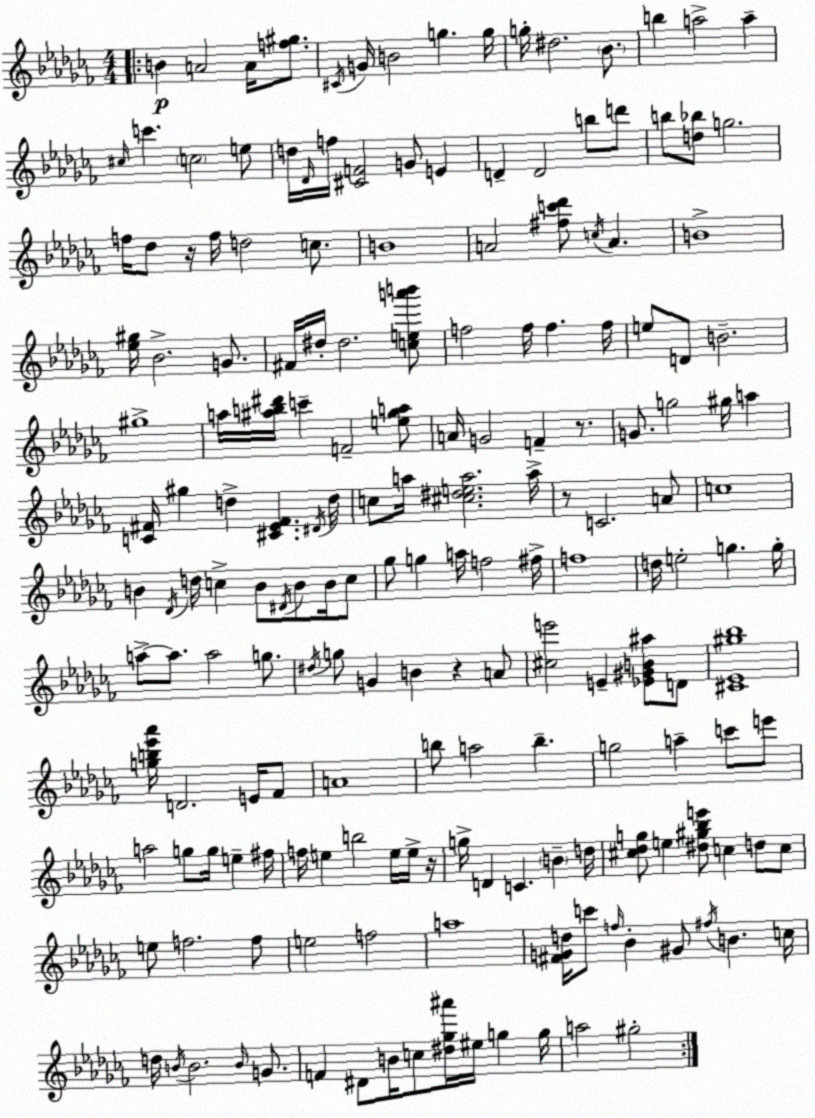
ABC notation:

X:1
T:
M:4/4
L:1/8
K:Abm
|: !p!=B2 =A4 =A/2 [=f^g]3/2 | {/^C/2} =G/2 =B4 =g3 =g/2 | .=g/2 ^d6 B3/2 | =b2 !accent!=a4 !tenuto!=a2 |
{^c/2} =c'3 =c4 =e | =d/2 {_D/2} =f/2 [^C=F]4 =G =E2 | !tenuto!=D2 =D4 =b =d' | =b [=d_b] =g6 |
=f/2 d z/2 =f/2 =d4 =c3/2 | =B8 | =A4 [^f=c'd'] {/=c/2} =A3 | !accent!=B8 |
[e^g]/2 !accent!B6 =G3/2 | ^F/2 .^d/2 ^d6 [=c=e=a'=b'] | =f4 =f/2 =f3 =f/2 | =e =D !tenuto!=B6 |
!accent!^g8 | =a/2 [^a=b^d']/2 !tenuto!=c'2 !tenuto!=F4 [=eg=a] | =A/2 =G4 !tenuto!=F2 z3/2 | =G3/2 =g4 ^g/2 =a2 |
[=C^F]/2 ^g2 !accent!=d2 [^CE^F]3 {/^D/2} =d/2 | =c =a/2 [^c^d=e=a]6 !accent!=a/2 | z =C6 =A | =c8 |
=B2 {/D/2} =d/2 !accent!=c2 =B {/^D/2} =B =B/2 =c | g =g2 =a/2 =f4 !accent!^f/2 | =f8 | =d/2 .=e4 =g3 .=g/2 |
!accent!=a- =a3/2 =a4 =g3/2 | {/^d/2} =g =G2 =B2 z2 =A | [^c=e']4 !tenuto!=E2 [_E^G=B^a] =D | [^CE^gb]8 |
[=g=be'a']/2 =D6 =E/2 F | =A8 | =b =a4 !tenuto!=b3 | =g4 !tenuto!=a2 =c' =e' |
=a4 =g =g/2 !tenuto!=e2 ^f/2 | =f/2 =e2 =b4 =e/2 !accent!=e/2 z/2 | !accent!=g/2 =D2 =C3 !tenuto!=B2 =d/2 | [^cd=g] =e2 [^d^gb=e'] =c2 =d =c |
=e =f6 =f | =e4 =f4 | =a8 | [^F=G=d]/2 =c' {=f/2} .B2 ^G {/^f/2} =B3 =c/2 |
=d/2 {/=B/2} =B6 {=B/2} =G3/2 | =F2 ^D =B/2 =c [^dg^a']/2 ^e/2 =g2 =g/2 | =a4 .^g4 :|